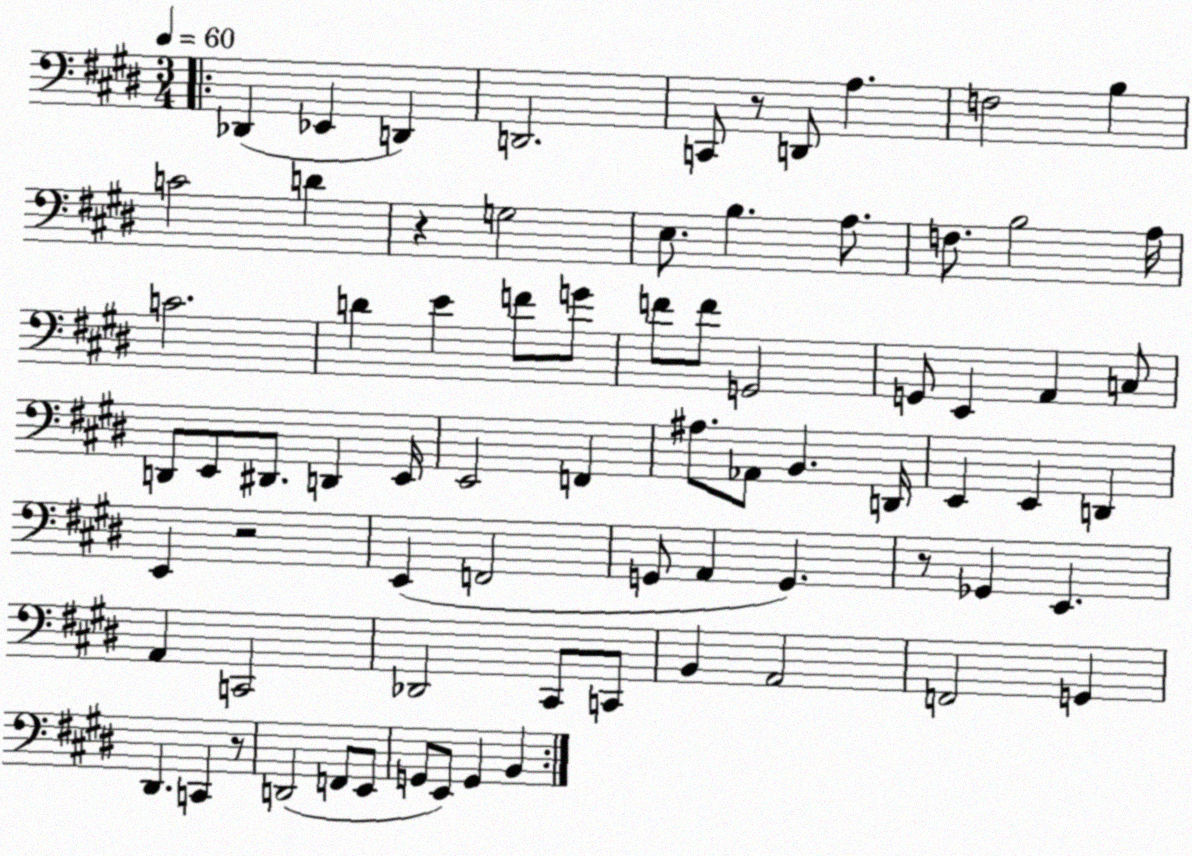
X:1
T:
M:3/4
L:1/8
Q:1/4=60
K:E clef=bass
|: (_D,,2 _E,,2 =D,,2) | =D,,6 | =C,, z =D,, A,3 | =F,4 B,2 |
=C4 =D2 | z2 =G,4 | E,3/2 B,3 A,3/2 | =F,3/2 B,4 A,/2 |
=C6 | =D2 E2 =F =G | =F =F =G,,4 | =G,, E,,2 A,,2 =C, |
=D,, E,, ^D,,3/2 =D,,2 E,,/2 | E,,4 =F,,2 | ^A,3/2 _A,, B,,3 =D,,/2 | E,,2 E,,2 =D,,2 |
E,,2 z4 | (E,,2 =F,,4 | =G,, A,,2 =G,,3) | z _G,,2 E,,3 |
A,,2 =C,,4 | _D,,4 C,, =C,, | B,,2 A,,4 | =F,,4 =G,,2 |
D,,3 =C,,2 z | (=D,,4 =F,, E,, | =G,, E,,) =G,,2 B,,2 :|